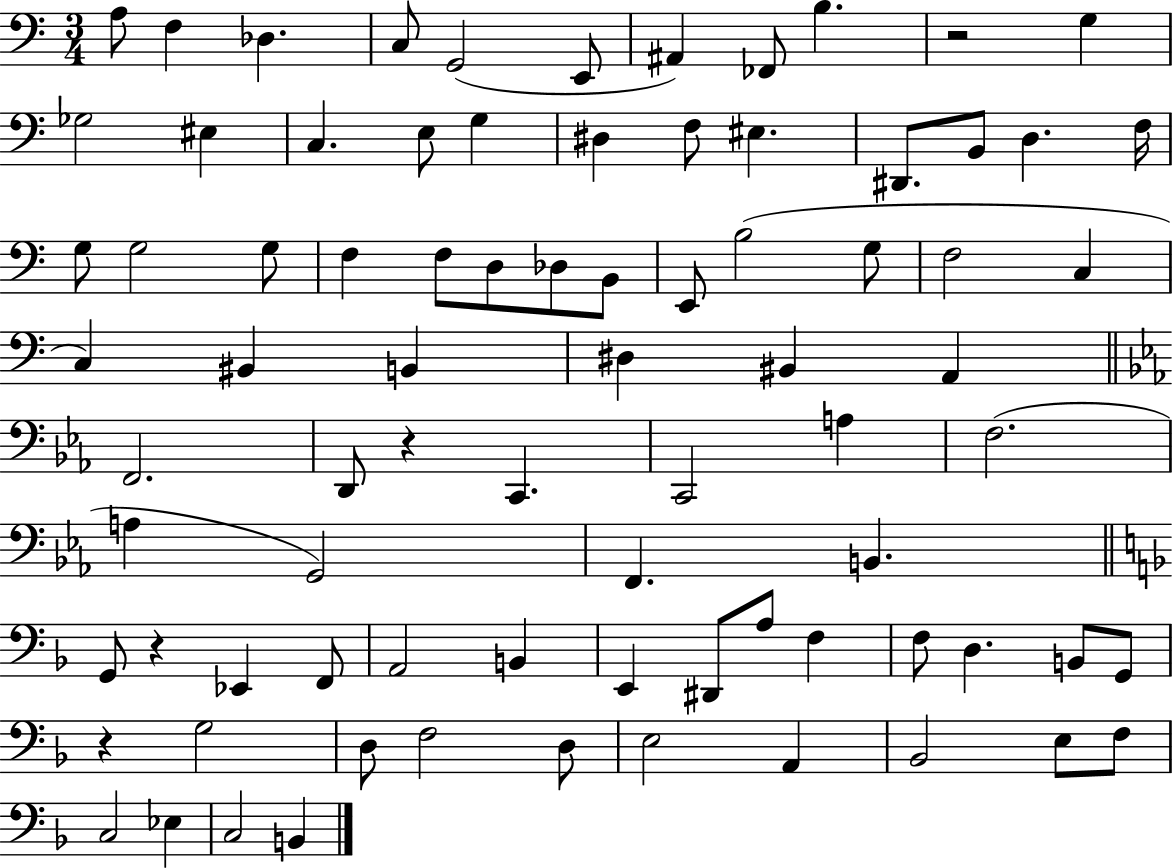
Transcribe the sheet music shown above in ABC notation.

X:1
T:
M:3/4
L:1/8
K:C clef=bass
A, F,2 _D,3 | C, (G,,4 E,, | ^A,,2) _F,, B,3 | z4 G,2 |
_G,4 ^E,2 | C,3 E, G,2 | ^D,2 F, ^E,3 | ^D,,3/2 B,, =D,3 F,/2 |
G, G,4 G, | F,2 F, D, _D, B,, | E,, (B,4 G, | F,4 C,2 |
C,2) ^B,,2 =B,,2 | ^D,2 ^B,,2 A,,2 ||
K:Cm clef=bass
F,,6 | D,, z2 C,,3 | C,,4 =A,2 | (F,6 |
=A,2 G,,4) | F,,3 =B,,3 ||
K:Dm clef=bass
G,, z2 _E,,2 F,, | A,,4 =B,,2 | E,,2 ^D,, A, F,2 | F, D,3 =B,, G,, |
z2 G,4 | D, F,4 D, | E,4 A,,2 | B,,4 E, F, |
C,4 _E,2 | C,4 =B,,2 |]